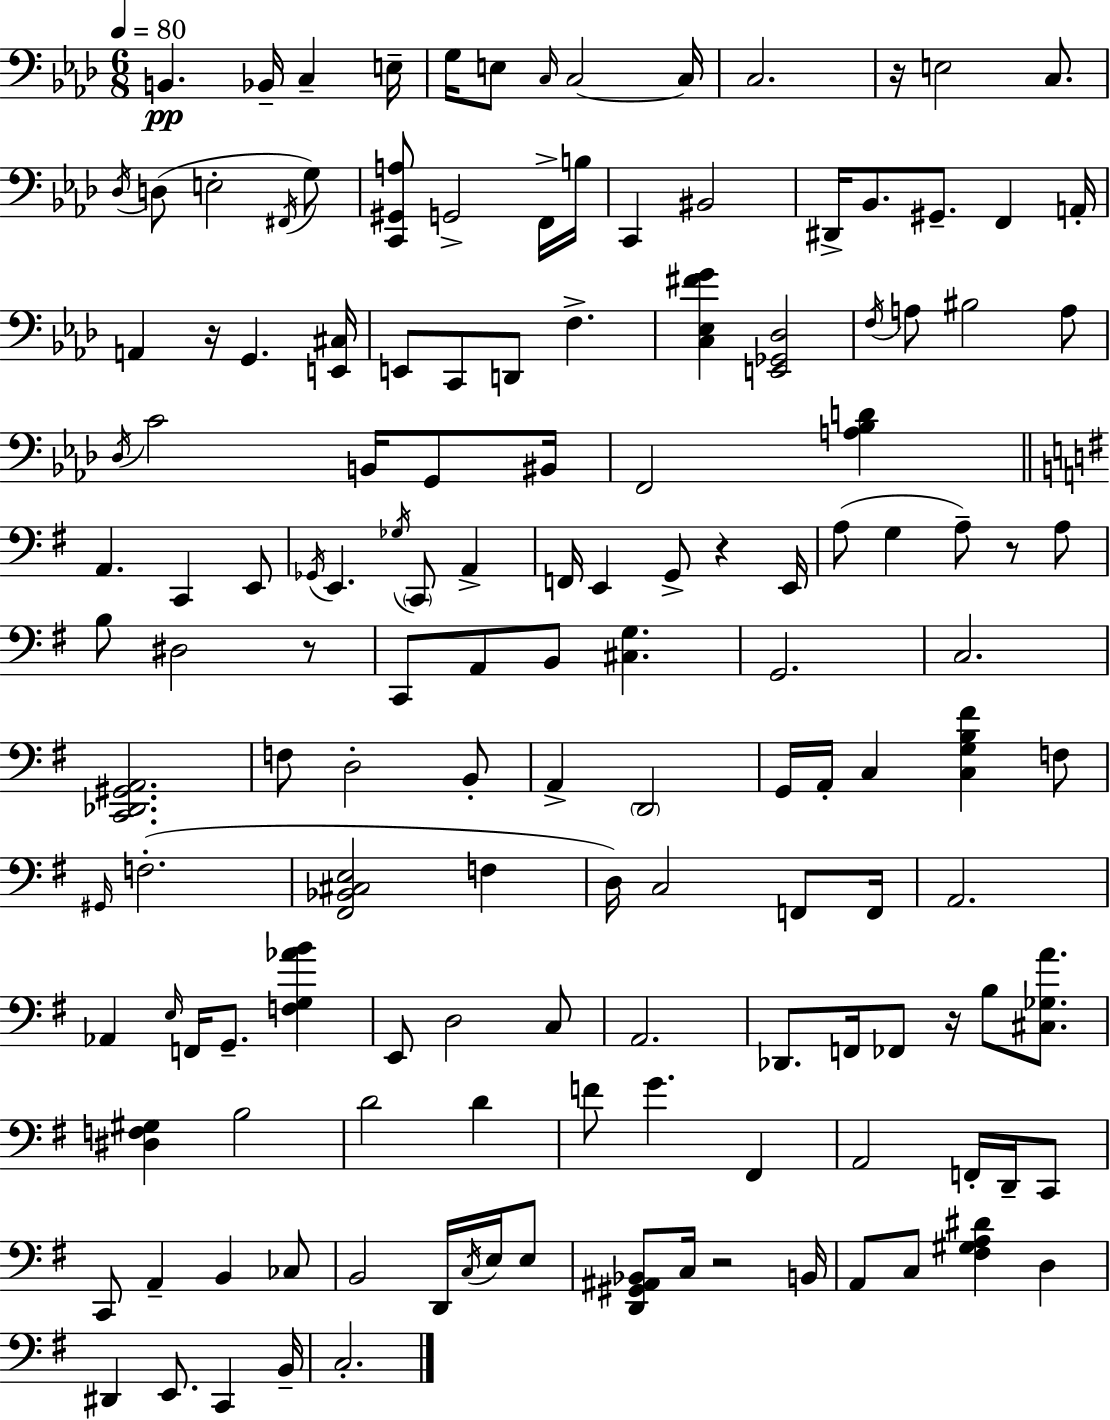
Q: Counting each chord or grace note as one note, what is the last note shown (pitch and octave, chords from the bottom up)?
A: C3